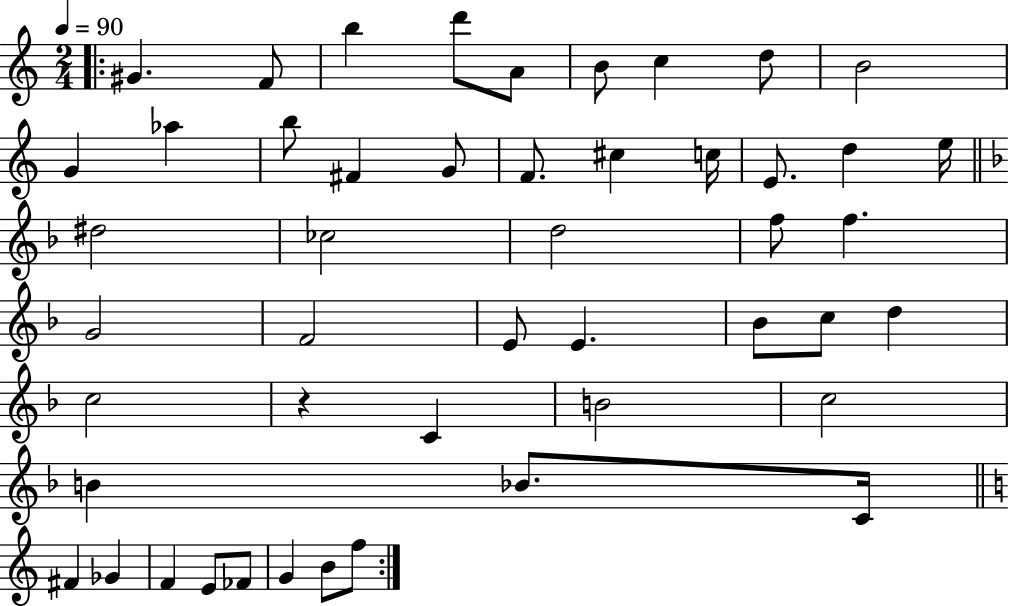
G#4/q. F4/e B5/q D6/e A4/e B4/e C5/q D5/e B4/h G4/q Ab5/q B5/e F#4/q G4/e F4/e. C#5/q C5/s E4/e. D5/q E5/s D#5/h Cb5/h D5/h F5/e F5/q. G4/h F4/h E4/e E4/q. Bb4/e C5/e D5/q C5/h R/q C4/q B4/h C5/h B4/q Bb4/e. C4/s F#4/q Gb4/q F4/q E4/e Fb4/e G4/q B4/e F5/e